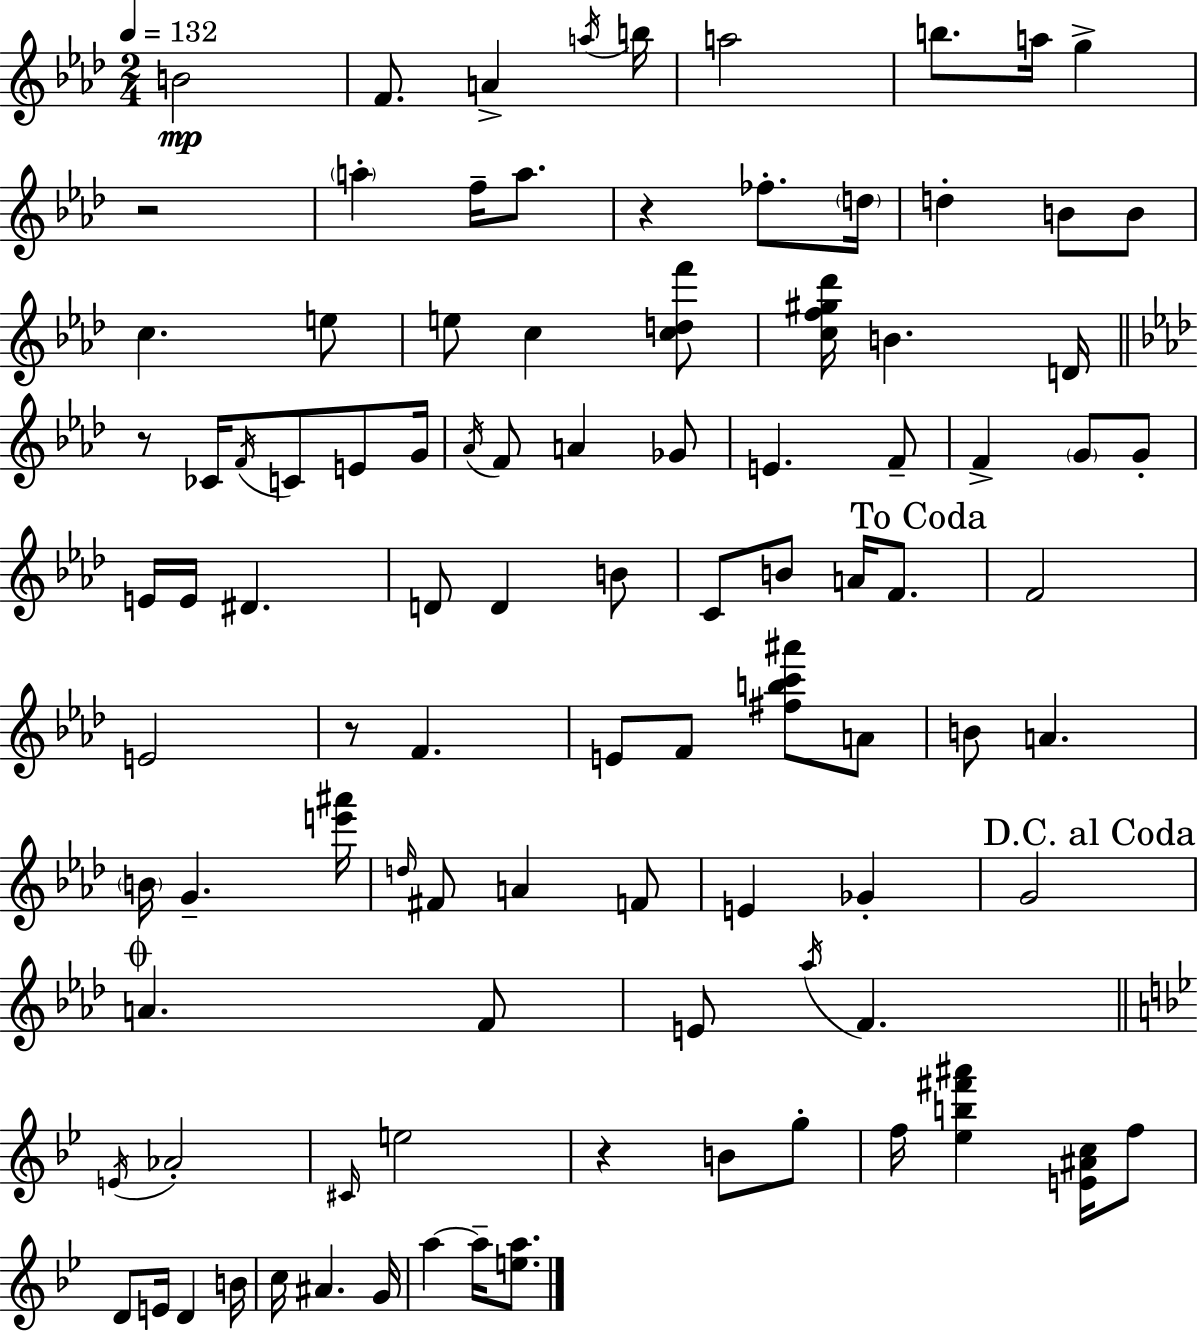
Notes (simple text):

B4/h F4/e. A4/q {A5/s} B5/s A5/h B5/e. A5/s G5/q R/h A5/q F5/s A5/e. R/q Fb5/e. D5/s D5/q B4/e B4/e C5/q. E5/e E5/e C5/q [C5,D5,F6]/e [C5,F5,G#5,Db6]/s B4/q. D4/s R/e Cb4/s {F4/s} C4/e E4/e G4/s {Ab4/s} F4/e A4/q Gb4/e E4/q. F4/e F4/q G4/e G4/e E4/s E4/s D#4/q. D4/e D4/q B4/e C4/e B4/e A4/s F4/e. F4/h E4/h R/e F4/q. E4/e F4/e [F#5,B5,C6,A#6]/e A4/e B4/e A4/q. B4/s G4/q. [E6,A#6]/s {D5/s} F#4/e A4/q F4/e E4/q Gb4/q G4/h A4/q. F4/e E4/e {Ab5/s} F4/q. {E4/s} Ab4/h {C#4/s} E5/h R/q B4/e G5/e F5/s [Eb5,B5,F#6,A#6]/q [E4,A#4,C5]/s F5/e D4/e E4/s D4/q B4/s C5/s A#4/q. G4/s A5/q A5/s [E5,A5]/e.